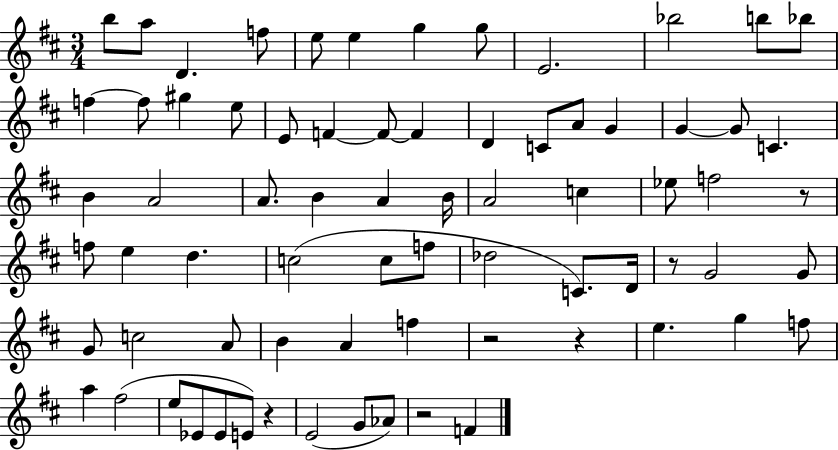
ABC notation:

X:1
T:
M:3/4
L:1/8
K:D
b a D3 =f | e e2 g2 g | E6 | _b4 =b _b |
=f2- =f ^g2 e | E =F2- =F- =F2 | D2 =C A G2 | G2- G =C3 |
B2 A4 | A3/2 B2 A2 B/2 | A4 =c2 | _e =f4 z |
=f e2 d3 | (=c4 =c =f | _d4 =C3/2) =D/2 | z G4 G |
G =c4 A | B2 A2 =f2 | z4 z2 | e3 g2 =f |
a2 (f4 | e _E _E =E) z2 | (E4 G _A) | z4 =F2 |]